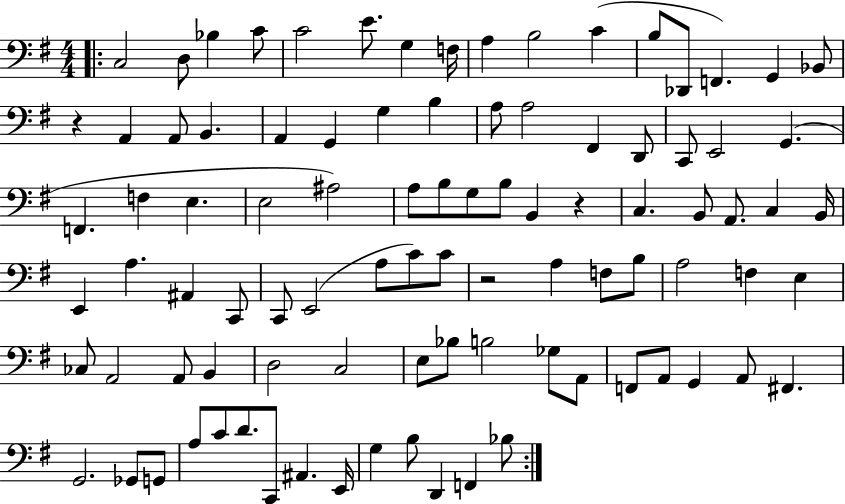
{
  \clef bass
  \numericTimeSignature
  \time 4/4
  \key g \major
  \repeat volta 2 { \bar ".|:" c2 d8 bes4 c'8 | c'2 e'8. g4 f16 | a4 b2 c'4( | b8 des,8 f,4.) g,4 bes,8 | \break r4 a,4 a,8 b,4. | a,4 g,4 g4 b4 | a8 a2 fis,4 d,8 | c,8 e,2 g,4.( | \break f,4. f4 e4. | e2 ais2) | a8 b8 g8 b8 b,4 r4 | c4. b,8 a,8. c4 b,16 | \break e,4 a4. ais,4 c,8 | c,8 e,2( a8 c'8) c'8 | r2 a4 f8 b8 | a2 f4 e4 | \break ces8 a,2 a,8 b,4 | d2 c2 | e8 bes8 b2 ges8 a,8 | f,8 a,8 g,4 a,8 fis,4. | \break g,2. ges,8 g,8 | a8 c'8 d'8. c,8 ais,4. e,16 | g4 b8 d,4 f,4 bes8 | }
}